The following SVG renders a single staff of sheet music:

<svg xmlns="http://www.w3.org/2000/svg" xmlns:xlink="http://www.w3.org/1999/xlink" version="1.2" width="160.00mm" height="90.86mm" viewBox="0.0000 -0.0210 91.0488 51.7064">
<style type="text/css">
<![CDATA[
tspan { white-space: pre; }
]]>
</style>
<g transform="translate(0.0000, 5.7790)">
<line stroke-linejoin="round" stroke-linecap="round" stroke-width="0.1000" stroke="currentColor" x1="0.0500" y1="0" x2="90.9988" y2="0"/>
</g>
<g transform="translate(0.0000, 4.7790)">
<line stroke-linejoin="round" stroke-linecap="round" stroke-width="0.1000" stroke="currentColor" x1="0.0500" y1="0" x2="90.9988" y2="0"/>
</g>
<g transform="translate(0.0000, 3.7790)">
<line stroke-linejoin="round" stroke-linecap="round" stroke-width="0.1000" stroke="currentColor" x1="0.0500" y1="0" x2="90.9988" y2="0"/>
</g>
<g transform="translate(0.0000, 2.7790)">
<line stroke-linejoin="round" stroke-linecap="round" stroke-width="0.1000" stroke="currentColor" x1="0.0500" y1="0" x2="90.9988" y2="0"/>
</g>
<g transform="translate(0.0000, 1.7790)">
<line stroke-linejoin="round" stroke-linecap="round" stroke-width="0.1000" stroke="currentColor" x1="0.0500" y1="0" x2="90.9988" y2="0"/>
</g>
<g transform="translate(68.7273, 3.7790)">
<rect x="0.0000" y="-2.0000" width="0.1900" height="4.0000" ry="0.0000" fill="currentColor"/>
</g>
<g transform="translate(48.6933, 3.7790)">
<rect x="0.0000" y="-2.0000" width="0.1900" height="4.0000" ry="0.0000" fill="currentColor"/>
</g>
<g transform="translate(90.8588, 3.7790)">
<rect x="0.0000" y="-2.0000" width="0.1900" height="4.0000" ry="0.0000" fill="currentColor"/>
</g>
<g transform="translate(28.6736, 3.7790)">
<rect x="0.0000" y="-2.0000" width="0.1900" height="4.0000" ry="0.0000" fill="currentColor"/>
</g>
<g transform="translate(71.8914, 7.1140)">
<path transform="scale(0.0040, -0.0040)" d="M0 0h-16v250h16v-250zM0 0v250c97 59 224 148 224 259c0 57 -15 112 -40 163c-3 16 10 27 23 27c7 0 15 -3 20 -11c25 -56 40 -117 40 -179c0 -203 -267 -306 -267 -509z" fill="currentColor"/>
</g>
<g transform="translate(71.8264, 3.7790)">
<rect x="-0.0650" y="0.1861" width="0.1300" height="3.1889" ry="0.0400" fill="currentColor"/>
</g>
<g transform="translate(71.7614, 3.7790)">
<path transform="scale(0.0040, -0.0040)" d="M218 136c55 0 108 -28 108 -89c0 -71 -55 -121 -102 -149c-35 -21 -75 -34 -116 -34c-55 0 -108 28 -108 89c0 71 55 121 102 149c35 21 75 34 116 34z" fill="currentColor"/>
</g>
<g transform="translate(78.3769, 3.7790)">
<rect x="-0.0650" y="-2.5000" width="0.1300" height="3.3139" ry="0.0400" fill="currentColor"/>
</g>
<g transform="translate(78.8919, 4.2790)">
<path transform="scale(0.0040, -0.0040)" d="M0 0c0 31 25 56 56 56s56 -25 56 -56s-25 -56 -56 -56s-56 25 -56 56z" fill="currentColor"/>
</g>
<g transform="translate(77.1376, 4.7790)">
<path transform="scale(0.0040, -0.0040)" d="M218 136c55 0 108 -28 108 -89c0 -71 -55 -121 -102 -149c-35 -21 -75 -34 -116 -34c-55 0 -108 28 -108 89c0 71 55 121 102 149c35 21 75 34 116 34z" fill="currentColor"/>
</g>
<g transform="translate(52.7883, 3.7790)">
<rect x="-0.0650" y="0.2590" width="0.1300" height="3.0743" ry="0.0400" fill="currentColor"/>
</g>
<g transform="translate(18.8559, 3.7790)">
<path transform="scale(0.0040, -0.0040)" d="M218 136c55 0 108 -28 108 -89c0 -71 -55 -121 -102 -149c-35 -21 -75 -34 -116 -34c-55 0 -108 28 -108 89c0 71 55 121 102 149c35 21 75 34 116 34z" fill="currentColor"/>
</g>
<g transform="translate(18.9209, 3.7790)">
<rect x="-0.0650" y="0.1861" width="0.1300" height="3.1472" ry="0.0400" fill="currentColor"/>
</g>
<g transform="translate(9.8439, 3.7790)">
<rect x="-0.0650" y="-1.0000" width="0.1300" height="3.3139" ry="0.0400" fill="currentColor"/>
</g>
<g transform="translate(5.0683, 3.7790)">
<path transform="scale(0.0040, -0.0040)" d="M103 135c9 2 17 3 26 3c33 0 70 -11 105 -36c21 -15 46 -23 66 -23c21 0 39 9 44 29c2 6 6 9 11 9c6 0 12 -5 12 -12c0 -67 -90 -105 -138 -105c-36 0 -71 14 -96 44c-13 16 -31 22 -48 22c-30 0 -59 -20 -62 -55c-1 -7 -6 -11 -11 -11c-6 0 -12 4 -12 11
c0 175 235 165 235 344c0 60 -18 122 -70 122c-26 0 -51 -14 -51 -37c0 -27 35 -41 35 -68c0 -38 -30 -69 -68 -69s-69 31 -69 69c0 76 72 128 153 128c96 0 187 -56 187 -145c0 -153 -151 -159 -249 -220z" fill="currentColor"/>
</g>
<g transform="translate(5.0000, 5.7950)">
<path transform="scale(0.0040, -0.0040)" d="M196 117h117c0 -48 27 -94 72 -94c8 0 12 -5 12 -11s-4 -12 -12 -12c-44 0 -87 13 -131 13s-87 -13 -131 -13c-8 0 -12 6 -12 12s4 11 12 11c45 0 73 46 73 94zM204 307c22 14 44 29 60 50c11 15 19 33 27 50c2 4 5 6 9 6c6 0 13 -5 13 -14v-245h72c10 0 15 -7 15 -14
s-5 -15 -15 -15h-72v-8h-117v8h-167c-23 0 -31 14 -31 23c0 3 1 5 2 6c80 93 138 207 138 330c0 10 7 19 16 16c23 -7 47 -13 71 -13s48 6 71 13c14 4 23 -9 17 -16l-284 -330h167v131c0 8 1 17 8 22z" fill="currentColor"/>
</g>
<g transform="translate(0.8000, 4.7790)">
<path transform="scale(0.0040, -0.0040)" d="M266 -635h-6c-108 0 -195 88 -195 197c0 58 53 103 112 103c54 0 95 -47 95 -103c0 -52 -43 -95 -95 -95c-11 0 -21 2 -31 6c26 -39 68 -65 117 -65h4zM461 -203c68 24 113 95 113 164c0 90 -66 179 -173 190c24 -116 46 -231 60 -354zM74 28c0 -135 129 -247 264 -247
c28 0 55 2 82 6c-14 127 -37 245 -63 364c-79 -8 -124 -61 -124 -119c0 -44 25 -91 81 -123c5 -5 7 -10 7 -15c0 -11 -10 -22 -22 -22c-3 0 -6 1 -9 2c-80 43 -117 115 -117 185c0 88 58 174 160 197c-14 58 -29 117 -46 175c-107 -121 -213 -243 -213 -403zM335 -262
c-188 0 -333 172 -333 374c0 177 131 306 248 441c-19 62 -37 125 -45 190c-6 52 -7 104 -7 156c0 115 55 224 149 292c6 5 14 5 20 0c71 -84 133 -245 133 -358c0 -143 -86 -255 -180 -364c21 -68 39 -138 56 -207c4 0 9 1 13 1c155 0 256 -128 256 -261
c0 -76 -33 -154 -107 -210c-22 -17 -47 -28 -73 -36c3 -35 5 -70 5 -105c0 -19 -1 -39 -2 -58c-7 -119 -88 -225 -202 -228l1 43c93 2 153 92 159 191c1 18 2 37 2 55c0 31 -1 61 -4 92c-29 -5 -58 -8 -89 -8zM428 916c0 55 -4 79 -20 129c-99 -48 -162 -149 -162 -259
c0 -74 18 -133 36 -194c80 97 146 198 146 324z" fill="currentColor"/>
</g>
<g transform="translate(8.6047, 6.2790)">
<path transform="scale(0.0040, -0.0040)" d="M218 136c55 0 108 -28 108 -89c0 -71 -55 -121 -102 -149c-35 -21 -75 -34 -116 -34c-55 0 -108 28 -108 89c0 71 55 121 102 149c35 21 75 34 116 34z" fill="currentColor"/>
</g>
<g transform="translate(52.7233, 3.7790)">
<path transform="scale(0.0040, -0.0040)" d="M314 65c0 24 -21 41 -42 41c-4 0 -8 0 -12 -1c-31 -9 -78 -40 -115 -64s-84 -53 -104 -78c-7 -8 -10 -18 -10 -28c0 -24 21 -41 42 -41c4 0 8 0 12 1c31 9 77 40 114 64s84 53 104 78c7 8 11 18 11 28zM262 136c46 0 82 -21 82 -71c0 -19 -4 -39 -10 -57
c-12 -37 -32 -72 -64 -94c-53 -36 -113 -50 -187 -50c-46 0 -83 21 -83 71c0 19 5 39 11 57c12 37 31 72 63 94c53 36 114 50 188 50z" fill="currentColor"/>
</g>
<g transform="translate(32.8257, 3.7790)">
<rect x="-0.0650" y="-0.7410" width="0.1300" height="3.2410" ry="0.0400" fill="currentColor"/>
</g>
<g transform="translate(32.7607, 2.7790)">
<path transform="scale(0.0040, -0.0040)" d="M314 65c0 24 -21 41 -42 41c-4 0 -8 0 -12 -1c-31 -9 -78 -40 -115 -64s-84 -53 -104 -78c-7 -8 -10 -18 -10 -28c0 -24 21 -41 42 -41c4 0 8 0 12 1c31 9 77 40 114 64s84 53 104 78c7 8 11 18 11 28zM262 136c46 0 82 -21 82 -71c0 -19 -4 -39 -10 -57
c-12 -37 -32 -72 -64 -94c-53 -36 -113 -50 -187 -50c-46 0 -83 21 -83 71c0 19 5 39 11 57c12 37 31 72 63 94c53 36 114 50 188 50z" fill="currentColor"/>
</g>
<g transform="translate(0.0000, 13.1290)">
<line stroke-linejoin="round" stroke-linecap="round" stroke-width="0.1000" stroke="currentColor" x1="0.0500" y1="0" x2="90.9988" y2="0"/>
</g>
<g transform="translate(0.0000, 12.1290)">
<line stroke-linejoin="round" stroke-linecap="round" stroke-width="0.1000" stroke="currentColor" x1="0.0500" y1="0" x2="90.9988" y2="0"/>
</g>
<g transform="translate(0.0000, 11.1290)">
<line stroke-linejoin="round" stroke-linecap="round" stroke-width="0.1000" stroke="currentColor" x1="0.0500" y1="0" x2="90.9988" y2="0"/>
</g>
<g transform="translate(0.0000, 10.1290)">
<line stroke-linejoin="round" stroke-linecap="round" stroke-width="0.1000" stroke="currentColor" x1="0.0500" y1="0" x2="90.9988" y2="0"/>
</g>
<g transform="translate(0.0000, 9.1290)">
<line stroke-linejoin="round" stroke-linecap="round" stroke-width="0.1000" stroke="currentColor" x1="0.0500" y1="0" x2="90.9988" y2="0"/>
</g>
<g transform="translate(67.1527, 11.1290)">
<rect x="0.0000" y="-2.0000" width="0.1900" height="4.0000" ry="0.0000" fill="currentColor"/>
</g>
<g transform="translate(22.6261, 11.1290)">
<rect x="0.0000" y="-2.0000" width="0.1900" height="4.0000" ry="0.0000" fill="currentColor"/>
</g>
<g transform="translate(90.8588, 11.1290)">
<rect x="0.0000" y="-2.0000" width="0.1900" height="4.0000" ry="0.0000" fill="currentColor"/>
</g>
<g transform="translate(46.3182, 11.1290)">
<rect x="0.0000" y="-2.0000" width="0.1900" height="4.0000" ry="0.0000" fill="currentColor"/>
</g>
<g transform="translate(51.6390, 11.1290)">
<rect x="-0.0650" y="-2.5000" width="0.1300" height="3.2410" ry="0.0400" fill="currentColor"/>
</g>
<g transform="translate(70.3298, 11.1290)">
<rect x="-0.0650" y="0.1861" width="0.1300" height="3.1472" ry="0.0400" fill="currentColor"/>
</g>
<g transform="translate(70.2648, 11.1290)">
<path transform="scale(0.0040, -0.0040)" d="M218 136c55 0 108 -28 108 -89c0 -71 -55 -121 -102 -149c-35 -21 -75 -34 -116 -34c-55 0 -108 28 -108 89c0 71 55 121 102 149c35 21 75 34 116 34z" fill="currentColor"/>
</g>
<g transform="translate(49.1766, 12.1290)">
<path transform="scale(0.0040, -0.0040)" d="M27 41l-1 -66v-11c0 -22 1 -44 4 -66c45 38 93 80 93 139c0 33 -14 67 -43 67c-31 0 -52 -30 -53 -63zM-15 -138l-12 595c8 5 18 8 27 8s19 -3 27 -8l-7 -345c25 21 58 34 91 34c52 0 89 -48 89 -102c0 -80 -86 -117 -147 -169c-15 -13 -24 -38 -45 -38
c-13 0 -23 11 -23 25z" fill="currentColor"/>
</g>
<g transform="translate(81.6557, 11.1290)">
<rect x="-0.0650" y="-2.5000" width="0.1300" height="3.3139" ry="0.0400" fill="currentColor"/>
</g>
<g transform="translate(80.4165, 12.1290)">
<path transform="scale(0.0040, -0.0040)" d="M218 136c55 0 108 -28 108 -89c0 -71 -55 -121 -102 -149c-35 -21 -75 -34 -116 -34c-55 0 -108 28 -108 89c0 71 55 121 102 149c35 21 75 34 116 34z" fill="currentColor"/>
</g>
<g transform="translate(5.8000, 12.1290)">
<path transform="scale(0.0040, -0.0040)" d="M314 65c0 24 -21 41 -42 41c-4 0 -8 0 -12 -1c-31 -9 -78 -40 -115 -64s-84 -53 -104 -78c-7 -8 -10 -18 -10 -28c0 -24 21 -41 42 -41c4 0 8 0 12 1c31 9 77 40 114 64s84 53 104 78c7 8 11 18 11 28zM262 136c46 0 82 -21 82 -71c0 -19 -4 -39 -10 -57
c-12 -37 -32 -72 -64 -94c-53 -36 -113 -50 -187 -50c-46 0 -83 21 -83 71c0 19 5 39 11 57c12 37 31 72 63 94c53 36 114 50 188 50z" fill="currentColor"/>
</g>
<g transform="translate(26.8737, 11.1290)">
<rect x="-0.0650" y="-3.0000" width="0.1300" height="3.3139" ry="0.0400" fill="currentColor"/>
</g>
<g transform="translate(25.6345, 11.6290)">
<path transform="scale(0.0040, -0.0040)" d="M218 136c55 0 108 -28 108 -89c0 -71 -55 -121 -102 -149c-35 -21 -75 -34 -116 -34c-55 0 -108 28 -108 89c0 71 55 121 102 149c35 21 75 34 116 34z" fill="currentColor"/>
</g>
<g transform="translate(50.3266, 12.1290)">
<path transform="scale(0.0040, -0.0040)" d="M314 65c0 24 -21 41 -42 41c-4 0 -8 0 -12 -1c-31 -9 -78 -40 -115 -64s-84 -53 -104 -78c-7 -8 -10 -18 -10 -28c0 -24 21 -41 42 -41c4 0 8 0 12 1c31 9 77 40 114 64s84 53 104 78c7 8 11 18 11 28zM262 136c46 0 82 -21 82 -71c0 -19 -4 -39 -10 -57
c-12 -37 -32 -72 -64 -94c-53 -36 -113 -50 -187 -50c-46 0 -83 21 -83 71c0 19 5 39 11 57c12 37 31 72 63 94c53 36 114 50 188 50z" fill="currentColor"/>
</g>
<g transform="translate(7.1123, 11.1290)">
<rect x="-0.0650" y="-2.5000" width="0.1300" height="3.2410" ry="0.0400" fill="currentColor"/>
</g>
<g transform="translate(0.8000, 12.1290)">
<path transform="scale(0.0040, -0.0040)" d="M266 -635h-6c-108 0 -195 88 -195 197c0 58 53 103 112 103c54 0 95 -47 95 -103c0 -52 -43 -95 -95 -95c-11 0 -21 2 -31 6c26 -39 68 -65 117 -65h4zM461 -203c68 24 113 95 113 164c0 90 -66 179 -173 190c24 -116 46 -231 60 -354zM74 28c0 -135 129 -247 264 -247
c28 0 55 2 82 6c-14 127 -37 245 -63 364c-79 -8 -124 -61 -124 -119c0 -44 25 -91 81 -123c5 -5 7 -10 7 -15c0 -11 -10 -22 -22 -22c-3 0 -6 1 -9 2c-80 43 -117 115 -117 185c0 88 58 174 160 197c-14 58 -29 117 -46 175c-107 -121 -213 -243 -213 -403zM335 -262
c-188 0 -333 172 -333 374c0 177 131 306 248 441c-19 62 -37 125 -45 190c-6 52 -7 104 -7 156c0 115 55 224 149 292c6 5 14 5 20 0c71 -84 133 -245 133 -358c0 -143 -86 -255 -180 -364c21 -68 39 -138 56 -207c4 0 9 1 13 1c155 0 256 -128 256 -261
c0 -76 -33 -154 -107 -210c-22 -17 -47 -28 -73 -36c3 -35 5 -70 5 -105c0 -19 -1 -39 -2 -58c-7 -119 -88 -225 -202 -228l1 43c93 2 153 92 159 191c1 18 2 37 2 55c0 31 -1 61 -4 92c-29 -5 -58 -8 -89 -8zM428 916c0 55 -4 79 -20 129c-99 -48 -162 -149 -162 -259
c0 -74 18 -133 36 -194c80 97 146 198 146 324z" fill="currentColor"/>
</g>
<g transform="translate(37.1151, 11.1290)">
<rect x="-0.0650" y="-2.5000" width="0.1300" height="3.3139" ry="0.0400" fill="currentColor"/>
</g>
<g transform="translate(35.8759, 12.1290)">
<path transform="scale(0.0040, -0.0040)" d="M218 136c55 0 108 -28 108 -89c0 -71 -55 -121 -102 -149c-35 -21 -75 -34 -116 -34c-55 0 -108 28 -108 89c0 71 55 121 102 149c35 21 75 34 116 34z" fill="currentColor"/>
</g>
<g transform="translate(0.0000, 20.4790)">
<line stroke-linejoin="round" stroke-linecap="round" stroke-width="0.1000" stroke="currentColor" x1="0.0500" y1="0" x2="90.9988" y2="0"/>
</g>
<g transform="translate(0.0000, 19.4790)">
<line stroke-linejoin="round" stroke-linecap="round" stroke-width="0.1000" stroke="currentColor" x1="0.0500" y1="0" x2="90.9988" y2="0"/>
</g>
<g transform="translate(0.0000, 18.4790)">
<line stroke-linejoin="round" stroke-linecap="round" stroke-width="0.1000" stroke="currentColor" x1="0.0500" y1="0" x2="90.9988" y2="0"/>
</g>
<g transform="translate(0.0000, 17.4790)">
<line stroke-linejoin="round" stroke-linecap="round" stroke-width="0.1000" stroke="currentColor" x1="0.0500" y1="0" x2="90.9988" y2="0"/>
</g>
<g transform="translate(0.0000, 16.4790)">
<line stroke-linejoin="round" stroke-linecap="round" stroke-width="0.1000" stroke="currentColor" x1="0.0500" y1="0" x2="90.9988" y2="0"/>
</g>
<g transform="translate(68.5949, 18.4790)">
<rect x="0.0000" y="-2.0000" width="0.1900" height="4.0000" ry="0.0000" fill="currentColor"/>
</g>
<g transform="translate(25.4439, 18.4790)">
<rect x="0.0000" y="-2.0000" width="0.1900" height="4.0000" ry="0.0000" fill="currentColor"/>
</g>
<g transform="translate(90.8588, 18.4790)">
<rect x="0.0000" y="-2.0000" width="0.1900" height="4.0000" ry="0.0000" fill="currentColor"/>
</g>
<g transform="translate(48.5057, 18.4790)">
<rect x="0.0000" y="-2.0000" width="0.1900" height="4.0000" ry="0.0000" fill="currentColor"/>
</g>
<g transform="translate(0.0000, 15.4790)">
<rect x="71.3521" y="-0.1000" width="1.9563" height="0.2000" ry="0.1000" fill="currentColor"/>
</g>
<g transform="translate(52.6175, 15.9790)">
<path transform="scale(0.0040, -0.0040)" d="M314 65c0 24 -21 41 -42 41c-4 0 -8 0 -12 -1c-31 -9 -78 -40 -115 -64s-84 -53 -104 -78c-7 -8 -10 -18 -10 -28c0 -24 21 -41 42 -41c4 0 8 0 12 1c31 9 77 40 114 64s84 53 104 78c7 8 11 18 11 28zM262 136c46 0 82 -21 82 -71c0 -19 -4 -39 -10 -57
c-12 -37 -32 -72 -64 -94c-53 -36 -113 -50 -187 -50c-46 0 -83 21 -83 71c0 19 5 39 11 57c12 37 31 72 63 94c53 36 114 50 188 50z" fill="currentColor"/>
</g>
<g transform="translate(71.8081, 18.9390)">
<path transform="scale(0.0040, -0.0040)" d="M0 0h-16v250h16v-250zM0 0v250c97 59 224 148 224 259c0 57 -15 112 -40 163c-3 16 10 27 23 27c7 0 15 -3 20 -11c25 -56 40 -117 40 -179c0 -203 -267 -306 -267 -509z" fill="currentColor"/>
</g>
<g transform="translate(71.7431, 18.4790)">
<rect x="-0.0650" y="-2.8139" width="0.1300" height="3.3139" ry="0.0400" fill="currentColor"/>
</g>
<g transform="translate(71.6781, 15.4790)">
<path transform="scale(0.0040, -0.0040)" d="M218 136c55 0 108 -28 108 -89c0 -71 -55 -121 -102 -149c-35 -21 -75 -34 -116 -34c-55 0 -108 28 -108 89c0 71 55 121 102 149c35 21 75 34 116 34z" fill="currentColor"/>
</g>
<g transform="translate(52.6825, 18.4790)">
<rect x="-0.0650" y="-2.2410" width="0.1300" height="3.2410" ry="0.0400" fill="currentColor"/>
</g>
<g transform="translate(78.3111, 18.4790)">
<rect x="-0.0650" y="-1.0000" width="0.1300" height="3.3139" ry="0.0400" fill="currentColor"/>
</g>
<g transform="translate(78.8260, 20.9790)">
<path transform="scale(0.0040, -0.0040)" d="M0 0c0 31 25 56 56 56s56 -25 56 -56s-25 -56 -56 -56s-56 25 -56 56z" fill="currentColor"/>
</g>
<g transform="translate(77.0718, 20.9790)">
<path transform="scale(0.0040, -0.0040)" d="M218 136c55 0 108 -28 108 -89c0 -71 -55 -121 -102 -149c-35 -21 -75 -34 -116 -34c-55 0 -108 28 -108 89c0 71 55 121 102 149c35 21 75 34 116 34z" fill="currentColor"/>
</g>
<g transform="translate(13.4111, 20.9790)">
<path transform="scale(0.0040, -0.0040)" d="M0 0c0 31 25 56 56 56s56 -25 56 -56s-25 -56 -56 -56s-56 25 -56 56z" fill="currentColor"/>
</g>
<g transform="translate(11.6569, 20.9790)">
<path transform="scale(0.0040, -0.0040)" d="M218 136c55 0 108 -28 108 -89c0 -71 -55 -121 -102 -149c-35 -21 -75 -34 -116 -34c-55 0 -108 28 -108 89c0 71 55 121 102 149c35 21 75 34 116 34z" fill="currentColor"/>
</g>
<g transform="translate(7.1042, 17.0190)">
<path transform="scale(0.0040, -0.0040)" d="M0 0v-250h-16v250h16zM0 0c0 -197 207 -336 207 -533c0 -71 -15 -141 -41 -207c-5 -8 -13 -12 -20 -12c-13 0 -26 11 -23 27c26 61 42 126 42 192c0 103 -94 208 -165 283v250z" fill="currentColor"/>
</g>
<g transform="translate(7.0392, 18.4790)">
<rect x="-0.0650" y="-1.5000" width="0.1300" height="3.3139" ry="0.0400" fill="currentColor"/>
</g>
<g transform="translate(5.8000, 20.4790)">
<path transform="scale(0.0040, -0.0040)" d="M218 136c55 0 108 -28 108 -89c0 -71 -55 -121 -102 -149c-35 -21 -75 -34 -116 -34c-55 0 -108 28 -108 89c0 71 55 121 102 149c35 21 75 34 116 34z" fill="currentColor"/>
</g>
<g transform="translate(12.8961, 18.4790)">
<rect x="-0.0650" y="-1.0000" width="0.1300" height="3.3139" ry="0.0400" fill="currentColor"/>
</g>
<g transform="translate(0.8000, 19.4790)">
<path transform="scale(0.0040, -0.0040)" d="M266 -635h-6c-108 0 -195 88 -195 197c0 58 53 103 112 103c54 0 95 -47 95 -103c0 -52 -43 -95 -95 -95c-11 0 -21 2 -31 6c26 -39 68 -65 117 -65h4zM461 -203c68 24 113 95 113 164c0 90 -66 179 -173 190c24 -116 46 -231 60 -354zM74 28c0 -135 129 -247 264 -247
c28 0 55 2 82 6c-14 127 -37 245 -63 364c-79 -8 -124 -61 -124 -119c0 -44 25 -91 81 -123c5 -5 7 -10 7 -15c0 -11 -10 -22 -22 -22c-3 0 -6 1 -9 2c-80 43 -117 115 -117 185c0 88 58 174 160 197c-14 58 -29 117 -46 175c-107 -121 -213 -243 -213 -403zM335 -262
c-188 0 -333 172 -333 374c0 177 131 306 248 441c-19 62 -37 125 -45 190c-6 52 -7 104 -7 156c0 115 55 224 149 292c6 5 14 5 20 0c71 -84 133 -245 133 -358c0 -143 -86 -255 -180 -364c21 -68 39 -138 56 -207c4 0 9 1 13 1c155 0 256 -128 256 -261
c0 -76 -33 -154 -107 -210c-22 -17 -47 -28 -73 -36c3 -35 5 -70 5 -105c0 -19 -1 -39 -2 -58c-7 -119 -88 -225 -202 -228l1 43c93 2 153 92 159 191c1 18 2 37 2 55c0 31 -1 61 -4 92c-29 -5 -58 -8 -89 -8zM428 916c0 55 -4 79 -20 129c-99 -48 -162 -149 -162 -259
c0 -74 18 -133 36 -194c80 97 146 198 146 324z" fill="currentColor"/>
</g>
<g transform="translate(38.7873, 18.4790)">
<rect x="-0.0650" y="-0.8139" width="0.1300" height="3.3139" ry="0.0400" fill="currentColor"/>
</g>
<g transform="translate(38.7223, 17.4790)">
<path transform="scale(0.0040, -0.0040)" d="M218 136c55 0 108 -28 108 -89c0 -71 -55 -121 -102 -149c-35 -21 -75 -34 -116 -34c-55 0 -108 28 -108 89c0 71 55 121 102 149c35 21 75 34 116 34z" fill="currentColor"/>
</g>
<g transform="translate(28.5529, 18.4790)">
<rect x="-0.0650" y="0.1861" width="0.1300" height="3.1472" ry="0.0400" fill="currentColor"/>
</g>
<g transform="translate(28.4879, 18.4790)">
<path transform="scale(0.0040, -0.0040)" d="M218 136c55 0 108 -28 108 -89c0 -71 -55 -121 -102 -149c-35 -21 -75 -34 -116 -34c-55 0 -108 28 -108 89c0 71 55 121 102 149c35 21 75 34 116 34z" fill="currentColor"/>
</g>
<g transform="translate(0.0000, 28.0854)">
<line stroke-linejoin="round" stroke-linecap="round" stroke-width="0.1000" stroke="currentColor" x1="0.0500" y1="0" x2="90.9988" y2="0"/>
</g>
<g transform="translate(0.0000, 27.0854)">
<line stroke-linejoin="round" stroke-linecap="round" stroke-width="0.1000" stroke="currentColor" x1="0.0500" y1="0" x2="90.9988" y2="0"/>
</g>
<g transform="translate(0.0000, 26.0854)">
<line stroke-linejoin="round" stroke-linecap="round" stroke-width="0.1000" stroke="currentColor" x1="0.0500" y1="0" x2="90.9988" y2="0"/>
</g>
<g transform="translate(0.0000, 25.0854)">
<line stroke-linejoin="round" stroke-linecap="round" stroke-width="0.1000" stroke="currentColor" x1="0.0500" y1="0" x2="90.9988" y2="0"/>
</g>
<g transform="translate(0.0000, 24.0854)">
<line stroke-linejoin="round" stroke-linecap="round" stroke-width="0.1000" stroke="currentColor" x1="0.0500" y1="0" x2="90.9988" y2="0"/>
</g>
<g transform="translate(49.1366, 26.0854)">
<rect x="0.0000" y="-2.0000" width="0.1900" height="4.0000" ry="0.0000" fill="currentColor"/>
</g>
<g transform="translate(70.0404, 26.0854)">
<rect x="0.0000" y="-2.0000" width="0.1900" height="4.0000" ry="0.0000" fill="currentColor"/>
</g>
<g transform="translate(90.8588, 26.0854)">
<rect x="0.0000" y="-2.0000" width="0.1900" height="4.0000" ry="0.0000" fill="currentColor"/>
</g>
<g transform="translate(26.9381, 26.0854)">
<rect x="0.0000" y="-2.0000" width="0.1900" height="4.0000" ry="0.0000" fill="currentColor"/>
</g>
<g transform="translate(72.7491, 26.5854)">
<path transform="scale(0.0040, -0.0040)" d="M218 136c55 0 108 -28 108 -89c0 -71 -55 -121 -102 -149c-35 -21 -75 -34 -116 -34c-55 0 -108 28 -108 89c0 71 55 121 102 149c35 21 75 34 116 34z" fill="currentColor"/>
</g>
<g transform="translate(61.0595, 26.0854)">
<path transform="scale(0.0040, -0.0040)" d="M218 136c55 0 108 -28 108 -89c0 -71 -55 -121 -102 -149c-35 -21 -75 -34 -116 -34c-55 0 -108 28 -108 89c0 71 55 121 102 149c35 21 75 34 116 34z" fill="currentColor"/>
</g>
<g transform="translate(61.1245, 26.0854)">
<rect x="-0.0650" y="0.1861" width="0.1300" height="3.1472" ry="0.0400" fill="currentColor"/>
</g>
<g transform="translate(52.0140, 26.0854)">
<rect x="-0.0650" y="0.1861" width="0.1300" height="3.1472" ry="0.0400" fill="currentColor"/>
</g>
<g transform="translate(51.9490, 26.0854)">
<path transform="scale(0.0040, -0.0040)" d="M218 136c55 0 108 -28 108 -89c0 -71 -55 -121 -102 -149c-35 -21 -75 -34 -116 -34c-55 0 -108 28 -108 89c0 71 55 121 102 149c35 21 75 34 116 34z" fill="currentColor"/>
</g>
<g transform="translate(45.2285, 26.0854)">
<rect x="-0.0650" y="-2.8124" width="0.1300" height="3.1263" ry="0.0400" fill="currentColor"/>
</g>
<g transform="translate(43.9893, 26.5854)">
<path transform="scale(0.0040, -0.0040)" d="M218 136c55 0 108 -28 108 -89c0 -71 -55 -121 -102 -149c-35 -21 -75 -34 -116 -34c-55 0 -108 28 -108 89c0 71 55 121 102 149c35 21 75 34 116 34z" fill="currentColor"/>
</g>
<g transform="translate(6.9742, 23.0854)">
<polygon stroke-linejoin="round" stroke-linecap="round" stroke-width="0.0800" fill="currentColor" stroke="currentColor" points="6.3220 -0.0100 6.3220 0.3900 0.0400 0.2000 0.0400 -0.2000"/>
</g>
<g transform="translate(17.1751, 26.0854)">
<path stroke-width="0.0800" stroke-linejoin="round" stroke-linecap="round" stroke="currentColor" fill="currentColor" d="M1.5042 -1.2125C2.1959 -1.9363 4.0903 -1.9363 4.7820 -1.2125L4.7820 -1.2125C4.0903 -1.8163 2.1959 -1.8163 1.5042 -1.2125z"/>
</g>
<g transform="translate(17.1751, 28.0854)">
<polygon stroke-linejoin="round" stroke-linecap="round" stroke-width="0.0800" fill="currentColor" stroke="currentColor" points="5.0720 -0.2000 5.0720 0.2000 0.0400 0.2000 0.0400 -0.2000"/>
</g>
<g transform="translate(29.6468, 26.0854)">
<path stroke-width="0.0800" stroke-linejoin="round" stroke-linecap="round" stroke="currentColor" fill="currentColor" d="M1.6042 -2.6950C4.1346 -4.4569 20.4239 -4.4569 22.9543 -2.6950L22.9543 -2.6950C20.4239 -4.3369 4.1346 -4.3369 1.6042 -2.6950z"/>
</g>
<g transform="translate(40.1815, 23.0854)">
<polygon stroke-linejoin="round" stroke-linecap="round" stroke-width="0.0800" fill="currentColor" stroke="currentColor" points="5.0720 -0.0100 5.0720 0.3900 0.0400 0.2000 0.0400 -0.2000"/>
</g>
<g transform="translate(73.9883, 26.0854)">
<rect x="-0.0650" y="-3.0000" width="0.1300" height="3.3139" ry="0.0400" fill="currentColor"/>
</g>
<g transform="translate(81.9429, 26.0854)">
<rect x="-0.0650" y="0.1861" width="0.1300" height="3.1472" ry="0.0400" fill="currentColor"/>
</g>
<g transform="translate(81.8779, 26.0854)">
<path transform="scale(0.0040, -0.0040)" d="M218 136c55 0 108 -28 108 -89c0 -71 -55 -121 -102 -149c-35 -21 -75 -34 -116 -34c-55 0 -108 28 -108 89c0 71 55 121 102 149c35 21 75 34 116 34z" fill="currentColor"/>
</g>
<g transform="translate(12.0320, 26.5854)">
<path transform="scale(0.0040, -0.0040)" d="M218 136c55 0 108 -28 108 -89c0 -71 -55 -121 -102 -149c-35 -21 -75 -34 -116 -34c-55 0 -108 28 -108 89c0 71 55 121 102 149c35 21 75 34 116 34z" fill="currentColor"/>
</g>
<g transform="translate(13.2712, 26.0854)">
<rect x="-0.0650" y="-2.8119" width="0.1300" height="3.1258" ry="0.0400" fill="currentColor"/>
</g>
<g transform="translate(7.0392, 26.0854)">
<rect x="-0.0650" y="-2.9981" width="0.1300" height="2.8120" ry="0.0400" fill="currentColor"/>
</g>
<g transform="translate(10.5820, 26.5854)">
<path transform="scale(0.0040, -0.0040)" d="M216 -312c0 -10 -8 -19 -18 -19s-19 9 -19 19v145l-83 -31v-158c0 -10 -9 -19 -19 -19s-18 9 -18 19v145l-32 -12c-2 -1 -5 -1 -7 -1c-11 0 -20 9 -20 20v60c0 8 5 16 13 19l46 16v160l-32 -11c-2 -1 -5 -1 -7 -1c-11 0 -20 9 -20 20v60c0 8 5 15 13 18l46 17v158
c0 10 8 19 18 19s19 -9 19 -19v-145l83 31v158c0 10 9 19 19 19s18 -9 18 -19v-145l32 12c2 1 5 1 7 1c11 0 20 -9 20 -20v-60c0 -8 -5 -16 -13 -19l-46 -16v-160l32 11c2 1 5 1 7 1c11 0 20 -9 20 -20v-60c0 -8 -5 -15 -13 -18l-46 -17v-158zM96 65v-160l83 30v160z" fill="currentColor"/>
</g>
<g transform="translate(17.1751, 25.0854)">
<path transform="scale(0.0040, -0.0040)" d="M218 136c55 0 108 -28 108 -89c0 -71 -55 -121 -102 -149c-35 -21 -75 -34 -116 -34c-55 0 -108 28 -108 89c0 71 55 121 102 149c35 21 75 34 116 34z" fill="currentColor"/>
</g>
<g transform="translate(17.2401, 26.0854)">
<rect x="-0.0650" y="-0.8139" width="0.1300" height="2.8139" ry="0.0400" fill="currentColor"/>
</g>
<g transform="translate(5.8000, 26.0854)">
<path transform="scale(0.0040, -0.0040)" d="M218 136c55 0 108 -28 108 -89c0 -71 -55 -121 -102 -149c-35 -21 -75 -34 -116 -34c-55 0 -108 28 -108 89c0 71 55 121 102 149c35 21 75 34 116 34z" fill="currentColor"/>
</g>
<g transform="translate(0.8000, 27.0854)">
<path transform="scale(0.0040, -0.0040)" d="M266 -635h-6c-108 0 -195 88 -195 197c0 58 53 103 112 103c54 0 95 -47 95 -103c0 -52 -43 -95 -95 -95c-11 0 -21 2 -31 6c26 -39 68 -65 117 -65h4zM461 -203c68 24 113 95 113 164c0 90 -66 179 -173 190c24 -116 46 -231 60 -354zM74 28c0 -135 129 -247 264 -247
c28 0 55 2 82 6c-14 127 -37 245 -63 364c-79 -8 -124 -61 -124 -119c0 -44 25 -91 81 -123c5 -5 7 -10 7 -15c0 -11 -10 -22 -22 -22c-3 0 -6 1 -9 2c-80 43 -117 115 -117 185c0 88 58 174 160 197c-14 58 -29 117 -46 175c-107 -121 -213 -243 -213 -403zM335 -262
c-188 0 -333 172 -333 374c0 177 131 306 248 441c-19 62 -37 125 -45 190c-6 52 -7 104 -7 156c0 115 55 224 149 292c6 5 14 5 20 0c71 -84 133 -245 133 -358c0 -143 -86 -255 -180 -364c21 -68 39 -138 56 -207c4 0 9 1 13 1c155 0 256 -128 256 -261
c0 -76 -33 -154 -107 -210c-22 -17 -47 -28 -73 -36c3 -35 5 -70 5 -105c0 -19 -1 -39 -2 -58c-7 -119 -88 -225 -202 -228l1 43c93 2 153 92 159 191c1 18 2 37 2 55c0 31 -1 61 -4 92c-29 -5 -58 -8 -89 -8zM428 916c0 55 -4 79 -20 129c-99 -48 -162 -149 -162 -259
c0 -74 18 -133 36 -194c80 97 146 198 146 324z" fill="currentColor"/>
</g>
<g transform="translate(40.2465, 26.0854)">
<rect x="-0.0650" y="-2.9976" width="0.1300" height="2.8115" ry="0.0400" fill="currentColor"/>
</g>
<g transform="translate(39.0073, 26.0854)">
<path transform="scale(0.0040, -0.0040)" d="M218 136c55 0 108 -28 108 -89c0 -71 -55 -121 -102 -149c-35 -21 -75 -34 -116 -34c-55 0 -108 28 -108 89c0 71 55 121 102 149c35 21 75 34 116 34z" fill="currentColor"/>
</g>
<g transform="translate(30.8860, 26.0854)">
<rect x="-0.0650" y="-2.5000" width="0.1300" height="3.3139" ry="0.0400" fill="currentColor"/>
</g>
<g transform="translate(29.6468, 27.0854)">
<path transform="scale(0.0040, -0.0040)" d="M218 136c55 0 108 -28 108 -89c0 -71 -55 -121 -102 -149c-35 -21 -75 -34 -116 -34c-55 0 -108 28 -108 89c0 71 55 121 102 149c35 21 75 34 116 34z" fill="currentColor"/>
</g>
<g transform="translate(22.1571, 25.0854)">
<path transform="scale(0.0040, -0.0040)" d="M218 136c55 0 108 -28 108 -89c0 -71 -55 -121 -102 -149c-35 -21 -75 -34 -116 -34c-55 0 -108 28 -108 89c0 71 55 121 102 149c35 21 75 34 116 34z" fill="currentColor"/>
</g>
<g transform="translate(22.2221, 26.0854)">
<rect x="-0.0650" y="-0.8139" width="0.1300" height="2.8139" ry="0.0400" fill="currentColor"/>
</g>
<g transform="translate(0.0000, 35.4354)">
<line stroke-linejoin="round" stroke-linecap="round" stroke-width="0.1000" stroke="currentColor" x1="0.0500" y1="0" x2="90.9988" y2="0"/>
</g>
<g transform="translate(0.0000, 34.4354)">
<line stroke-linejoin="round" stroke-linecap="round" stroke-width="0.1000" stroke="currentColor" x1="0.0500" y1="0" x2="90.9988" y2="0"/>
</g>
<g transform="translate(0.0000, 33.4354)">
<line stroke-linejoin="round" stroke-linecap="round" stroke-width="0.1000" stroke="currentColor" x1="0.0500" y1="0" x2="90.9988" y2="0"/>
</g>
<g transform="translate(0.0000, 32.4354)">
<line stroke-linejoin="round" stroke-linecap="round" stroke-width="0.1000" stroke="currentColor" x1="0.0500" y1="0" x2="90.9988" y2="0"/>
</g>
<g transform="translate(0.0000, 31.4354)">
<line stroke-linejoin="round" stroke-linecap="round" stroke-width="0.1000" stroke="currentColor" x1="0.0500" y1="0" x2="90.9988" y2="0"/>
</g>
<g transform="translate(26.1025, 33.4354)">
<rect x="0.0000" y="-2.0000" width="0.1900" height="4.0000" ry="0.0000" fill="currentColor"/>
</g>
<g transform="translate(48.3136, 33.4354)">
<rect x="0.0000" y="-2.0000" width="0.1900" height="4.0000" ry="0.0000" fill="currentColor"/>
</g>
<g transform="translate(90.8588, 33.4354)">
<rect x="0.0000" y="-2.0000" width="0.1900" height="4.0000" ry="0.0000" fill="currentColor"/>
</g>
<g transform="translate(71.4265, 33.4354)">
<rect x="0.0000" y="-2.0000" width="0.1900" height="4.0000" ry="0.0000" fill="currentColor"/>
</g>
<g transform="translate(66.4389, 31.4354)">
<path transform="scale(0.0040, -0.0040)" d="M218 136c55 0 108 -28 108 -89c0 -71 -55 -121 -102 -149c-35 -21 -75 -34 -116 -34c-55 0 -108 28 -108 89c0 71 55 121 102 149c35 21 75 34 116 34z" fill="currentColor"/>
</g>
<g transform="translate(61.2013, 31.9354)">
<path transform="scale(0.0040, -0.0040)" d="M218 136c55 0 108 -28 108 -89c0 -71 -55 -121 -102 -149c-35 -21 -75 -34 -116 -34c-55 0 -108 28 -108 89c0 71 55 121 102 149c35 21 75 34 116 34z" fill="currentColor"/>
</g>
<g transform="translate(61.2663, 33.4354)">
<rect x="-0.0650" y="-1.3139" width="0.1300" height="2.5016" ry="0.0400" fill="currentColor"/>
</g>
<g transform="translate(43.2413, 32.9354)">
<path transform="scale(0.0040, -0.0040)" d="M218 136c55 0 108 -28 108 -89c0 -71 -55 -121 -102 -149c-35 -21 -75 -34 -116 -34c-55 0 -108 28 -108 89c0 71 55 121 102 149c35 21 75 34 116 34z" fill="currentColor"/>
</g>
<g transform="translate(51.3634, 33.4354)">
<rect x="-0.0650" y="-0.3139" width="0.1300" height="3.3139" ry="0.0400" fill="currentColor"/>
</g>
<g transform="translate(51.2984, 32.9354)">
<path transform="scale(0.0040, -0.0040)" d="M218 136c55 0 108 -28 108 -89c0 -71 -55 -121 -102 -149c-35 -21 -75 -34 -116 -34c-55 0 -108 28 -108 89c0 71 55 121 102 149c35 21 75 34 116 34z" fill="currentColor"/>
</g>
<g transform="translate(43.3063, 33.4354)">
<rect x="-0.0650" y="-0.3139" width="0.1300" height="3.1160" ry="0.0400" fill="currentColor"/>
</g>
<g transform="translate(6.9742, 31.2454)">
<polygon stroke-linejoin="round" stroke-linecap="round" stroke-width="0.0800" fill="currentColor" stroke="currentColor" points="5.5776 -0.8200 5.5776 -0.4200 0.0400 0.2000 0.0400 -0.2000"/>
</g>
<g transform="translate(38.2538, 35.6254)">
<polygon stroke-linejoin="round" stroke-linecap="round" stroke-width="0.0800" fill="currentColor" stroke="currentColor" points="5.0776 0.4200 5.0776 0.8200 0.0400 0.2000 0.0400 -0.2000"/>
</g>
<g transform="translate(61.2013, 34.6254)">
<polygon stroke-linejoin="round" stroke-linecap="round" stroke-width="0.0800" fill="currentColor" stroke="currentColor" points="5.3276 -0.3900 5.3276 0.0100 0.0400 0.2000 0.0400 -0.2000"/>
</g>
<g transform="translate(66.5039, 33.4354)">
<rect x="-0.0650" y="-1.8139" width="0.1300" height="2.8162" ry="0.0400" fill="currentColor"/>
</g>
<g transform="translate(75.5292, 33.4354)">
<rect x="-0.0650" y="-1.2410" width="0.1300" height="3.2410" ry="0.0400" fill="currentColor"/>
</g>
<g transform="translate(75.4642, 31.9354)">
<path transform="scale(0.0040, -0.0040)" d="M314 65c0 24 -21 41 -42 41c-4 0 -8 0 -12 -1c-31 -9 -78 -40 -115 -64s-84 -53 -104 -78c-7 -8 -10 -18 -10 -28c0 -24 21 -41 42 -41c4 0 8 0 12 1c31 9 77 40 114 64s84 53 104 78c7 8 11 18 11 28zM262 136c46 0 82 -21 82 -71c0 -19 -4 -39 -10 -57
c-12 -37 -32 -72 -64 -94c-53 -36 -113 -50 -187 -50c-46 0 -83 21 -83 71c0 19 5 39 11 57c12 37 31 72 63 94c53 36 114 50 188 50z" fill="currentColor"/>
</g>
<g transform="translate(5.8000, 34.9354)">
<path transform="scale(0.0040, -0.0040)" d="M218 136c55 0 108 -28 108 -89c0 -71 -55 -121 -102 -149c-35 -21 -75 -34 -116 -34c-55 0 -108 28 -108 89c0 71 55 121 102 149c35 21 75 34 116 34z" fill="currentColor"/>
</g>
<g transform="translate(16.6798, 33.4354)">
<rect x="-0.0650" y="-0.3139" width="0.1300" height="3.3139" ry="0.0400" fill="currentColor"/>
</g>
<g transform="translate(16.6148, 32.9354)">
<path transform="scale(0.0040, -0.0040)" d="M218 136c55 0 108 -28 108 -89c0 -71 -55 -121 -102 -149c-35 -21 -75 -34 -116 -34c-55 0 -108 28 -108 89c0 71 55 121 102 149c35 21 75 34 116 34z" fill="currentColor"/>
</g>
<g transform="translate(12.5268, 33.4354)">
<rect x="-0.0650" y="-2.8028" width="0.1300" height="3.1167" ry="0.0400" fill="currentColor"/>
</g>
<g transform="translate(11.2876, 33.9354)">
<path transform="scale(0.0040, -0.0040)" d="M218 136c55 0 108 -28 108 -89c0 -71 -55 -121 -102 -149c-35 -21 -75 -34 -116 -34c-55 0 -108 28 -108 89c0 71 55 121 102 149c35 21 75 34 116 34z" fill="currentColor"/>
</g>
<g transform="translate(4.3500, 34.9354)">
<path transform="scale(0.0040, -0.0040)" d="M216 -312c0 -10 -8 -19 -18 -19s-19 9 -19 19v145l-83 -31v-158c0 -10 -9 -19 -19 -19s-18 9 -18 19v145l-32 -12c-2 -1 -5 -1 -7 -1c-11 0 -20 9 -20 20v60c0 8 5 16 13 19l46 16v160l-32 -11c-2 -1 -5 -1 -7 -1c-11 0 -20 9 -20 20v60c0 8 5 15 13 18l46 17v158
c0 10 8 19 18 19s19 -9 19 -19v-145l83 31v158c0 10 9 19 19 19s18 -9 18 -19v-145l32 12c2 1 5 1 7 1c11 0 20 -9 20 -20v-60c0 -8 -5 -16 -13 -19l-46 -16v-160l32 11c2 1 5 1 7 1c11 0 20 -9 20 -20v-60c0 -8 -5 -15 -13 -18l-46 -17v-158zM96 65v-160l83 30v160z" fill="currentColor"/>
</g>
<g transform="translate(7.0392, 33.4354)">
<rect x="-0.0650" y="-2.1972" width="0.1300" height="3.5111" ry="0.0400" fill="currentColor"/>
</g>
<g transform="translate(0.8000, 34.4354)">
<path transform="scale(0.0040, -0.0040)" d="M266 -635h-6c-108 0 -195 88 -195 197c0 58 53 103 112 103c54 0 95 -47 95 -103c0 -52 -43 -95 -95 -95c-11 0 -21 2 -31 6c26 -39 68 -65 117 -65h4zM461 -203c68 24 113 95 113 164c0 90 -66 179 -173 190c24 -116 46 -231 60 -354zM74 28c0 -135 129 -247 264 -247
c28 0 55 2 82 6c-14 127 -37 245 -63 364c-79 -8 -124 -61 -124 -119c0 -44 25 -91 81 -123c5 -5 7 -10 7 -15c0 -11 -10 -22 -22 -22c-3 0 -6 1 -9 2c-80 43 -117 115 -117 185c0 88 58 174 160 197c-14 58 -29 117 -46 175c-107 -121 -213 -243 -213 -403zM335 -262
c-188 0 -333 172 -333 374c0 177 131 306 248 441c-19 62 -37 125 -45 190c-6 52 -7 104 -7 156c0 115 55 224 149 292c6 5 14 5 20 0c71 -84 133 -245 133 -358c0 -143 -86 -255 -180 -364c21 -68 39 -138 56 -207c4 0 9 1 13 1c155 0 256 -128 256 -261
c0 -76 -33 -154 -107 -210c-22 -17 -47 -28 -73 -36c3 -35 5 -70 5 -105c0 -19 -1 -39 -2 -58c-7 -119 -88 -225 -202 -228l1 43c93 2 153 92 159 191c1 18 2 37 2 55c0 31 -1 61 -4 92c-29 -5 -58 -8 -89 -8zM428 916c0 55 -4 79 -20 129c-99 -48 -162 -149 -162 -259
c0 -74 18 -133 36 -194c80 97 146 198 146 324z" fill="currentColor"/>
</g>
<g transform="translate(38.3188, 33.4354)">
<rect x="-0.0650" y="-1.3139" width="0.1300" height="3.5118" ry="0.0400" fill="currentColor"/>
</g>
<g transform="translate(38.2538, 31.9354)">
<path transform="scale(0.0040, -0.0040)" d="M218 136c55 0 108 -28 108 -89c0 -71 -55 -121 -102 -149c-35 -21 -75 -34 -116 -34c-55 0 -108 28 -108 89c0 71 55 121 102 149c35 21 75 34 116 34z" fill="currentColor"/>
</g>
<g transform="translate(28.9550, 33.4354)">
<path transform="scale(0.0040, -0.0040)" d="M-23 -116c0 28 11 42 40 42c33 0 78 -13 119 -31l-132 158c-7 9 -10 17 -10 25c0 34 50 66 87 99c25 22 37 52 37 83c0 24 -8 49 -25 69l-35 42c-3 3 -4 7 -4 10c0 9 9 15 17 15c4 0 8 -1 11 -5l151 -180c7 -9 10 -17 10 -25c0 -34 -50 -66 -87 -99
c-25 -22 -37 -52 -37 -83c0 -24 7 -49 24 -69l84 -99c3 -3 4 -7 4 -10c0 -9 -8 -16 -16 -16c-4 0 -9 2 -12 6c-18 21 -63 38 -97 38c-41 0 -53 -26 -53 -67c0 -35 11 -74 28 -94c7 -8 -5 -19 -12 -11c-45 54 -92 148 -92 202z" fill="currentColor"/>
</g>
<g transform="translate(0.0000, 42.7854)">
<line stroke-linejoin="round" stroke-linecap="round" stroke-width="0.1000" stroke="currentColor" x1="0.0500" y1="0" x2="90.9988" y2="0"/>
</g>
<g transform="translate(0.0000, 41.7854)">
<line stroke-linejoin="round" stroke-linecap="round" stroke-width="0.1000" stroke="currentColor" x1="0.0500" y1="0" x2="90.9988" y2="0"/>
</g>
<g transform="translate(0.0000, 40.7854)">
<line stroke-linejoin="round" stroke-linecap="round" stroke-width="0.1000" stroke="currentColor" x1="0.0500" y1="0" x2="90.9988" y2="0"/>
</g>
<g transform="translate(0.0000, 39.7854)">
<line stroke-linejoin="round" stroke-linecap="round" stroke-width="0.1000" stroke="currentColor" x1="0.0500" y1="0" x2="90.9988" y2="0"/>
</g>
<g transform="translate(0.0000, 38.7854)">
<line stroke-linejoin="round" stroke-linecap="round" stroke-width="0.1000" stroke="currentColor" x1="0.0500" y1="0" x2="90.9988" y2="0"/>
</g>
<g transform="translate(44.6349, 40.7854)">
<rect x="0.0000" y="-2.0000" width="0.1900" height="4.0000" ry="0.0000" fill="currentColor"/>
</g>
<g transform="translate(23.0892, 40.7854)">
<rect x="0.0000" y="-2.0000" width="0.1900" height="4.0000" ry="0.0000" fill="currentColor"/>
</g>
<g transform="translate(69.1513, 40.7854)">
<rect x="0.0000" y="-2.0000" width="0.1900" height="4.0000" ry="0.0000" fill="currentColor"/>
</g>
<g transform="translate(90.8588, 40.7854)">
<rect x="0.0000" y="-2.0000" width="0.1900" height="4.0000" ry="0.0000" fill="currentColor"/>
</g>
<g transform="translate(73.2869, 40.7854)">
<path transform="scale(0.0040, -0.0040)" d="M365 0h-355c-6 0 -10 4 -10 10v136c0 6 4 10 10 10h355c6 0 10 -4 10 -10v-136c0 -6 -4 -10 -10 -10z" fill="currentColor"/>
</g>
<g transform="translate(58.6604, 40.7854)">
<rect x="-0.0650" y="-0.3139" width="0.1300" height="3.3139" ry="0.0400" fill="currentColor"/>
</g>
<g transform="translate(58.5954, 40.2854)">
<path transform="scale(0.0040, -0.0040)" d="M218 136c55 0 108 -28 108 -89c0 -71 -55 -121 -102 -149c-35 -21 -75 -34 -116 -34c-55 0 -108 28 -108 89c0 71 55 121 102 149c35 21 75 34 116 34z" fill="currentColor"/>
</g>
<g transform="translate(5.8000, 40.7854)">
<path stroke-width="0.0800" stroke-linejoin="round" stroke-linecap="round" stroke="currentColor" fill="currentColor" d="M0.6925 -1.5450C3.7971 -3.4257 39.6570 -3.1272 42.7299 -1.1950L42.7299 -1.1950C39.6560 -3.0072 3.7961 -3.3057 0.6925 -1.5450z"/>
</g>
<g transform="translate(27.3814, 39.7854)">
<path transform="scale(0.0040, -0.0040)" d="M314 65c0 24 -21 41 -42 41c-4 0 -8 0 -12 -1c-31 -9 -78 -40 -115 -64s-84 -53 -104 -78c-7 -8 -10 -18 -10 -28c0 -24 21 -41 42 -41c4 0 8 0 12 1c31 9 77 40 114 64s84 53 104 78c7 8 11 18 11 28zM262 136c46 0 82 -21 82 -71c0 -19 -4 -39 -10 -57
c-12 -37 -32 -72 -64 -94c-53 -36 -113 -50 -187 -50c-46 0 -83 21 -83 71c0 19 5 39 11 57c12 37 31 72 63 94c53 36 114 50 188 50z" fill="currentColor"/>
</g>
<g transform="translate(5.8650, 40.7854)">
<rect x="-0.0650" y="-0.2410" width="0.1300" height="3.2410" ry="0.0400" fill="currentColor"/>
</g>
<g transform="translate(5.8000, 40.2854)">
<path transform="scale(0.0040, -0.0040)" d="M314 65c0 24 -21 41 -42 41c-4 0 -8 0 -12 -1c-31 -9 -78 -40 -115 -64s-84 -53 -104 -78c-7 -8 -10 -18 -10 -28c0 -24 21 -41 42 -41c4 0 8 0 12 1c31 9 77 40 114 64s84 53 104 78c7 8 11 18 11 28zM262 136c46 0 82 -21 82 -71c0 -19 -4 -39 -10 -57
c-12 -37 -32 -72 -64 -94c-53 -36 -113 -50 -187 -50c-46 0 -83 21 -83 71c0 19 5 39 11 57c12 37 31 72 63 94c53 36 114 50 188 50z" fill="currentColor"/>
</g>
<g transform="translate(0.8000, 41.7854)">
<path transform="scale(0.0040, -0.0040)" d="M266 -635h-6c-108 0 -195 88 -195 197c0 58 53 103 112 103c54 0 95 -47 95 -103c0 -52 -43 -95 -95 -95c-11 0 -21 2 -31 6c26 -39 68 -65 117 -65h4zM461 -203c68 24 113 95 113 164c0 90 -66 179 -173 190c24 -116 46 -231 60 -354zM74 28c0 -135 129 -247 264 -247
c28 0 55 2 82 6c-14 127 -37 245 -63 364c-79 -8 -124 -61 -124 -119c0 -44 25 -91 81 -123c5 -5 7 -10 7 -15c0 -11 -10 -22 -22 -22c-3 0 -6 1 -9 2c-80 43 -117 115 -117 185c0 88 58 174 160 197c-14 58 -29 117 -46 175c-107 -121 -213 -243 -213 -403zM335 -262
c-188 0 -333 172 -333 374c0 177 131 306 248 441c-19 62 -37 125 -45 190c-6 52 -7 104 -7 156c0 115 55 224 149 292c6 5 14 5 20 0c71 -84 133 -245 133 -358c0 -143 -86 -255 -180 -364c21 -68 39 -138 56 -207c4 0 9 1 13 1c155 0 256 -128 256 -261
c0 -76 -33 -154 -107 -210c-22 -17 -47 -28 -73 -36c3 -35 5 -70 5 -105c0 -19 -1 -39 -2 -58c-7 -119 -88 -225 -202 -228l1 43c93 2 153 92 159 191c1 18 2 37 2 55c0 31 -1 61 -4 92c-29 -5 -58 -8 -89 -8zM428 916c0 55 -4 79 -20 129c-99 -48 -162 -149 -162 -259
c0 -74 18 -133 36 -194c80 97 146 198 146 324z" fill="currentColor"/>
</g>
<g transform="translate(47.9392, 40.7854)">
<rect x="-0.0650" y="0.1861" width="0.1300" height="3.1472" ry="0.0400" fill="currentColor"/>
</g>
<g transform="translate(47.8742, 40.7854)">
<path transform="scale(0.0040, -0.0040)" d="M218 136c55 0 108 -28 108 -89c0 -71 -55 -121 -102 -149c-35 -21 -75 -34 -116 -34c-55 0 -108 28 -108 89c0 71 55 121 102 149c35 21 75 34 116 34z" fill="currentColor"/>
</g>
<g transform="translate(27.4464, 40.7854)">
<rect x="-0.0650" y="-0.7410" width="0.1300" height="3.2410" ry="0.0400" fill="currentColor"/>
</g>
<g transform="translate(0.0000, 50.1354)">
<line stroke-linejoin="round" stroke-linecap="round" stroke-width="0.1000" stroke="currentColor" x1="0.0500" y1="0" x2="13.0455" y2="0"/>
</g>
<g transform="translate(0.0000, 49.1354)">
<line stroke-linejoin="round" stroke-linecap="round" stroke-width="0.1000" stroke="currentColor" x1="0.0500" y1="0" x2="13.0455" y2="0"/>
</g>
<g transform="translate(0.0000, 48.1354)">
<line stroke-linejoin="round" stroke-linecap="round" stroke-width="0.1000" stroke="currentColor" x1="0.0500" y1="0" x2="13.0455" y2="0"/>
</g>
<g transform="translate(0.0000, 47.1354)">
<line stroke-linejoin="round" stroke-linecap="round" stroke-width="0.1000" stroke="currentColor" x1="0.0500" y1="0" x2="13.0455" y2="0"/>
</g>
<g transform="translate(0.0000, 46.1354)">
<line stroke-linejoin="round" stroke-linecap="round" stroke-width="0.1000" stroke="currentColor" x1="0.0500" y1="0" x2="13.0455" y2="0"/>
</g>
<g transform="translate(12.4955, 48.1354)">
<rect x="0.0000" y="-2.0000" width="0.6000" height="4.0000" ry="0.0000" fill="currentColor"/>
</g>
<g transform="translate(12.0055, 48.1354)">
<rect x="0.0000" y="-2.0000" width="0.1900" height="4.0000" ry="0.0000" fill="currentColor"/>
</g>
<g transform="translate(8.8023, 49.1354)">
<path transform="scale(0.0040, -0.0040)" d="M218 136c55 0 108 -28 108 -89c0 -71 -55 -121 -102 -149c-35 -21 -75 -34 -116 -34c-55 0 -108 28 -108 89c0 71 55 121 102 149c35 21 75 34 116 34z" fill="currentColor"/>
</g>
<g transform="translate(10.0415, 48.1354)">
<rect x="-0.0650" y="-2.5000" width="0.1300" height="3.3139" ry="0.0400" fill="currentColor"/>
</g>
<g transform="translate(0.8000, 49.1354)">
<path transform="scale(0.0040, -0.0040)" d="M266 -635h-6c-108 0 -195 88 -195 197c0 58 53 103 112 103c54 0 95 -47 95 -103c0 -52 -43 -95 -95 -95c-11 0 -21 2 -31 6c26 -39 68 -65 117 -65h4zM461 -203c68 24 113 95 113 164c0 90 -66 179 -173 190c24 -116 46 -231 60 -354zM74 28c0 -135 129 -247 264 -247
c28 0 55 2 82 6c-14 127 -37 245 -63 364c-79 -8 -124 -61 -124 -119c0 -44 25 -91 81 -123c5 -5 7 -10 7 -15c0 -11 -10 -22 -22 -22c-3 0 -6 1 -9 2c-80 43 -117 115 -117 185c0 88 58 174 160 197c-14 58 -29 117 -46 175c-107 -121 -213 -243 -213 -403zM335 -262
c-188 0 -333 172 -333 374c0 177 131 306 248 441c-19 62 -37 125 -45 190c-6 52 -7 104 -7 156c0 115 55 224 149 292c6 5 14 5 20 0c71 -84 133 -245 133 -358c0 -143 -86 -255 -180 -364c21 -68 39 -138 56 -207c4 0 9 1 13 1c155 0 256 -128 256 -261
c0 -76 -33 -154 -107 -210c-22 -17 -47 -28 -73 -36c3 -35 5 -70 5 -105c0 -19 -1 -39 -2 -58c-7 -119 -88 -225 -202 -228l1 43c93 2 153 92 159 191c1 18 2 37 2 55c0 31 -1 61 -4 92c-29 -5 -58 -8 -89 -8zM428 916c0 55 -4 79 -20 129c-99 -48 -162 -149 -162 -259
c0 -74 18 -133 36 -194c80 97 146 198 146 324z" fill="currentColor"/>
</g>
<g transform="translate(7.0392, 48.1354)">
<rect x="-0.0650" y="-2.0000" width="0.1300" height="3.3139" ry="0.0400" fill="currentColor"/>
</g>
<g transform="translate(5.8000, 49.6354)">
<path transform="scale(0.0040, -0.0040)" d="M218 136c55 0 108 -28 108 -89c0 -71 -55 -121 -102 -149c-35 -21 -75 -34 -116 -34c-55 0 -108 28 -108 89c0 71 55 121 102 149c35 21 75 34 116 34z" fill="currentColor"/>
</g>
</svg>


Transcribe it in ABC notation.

X:1
T:
M:2/4
L:1/8
K:C
D2 B2 | d4 | B4 | B G3 |
G4 | A2 G2 | _G4 | B2 G2 |
E D3 | B2 d2 | g4 | a D3 |
B ^A d- d | (G2 B A | B2) B2 | A2 B2 |
^F A c2 | z2 e c | c2 e f | e4 |
(c4 | d4 | B2) c2 | z4 |
F2 G2 |]